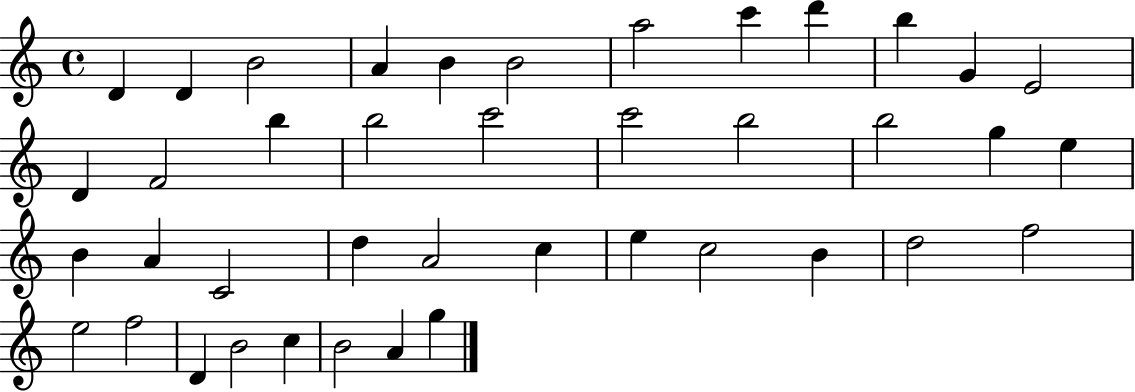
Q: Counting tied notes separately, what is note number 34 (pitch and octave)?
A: E5